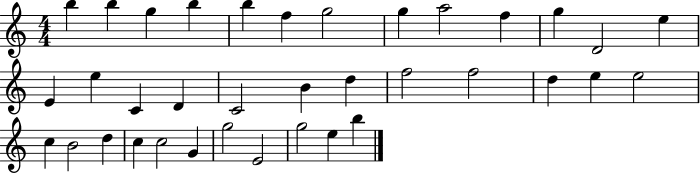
B5/q B5/q G5/q B5/q B5/q F5/q G5/h G5/q A5/h F5/q G5/q D4/h E5/q E4/q E5/q C4/q D4/q C4/h B4/q D5/q F5/h F5/h D5/q E5/q E5/h C5/q B4/h D5/q C5/q C5/h G4/q G5/h E4/h G5/h E5/q B5/q